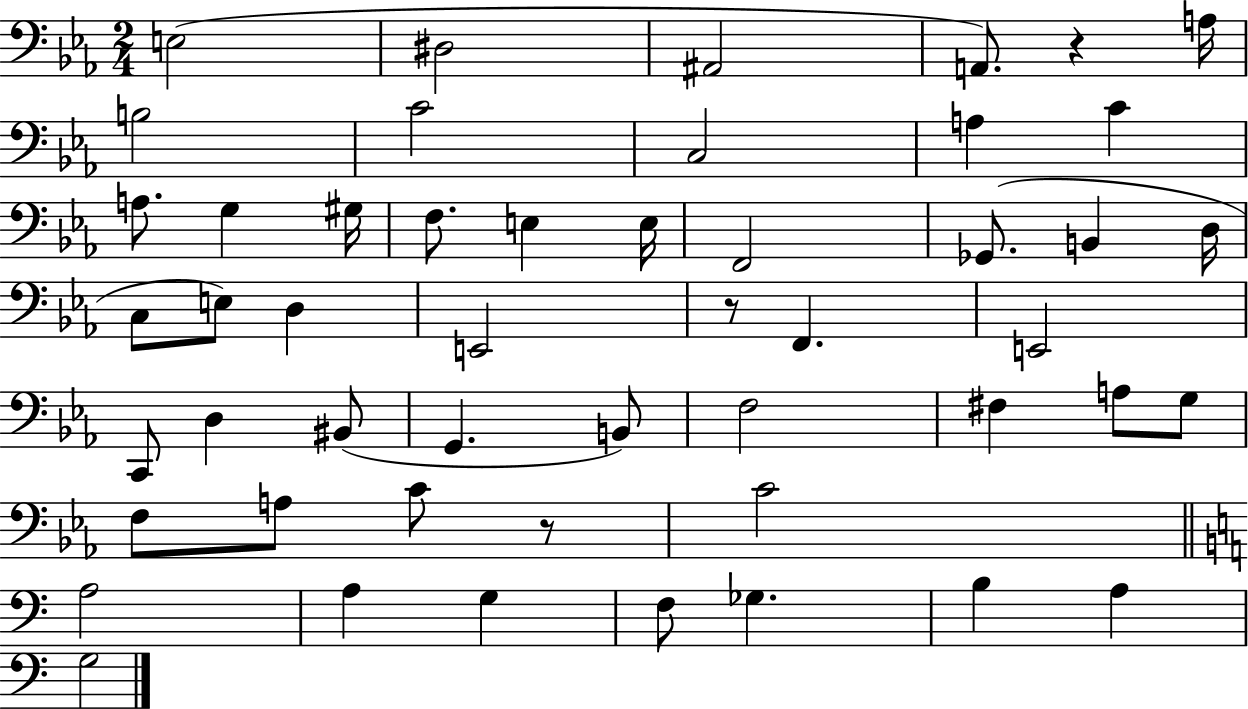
X:1
T:
M:2/4
L:1/8
K:Eb clef=bass
(=E,4 | ^D,4 | ^A,,4 | =A,,3/2) z2 =A,/2 |
=B,4 | C4 | C,4 | =A,2 C2 |
=A,3/2 G,2 ^G,/2 | F,3/2 =E,2 =E,/2 | F,,4 | (_G,,3/2 =B,,2 D,/2 |
C, =E,) D,2 | =E,,4 | z F,,3 | =E,,4 |
C,, D,2 (^B,, | G,,3 =B,,) | F,4 | ^F,2 =A, G, |
F, =A, C z | C4 ||
K:C clef=bass
A,4 | A,2 G,2 | F, _G,3 | B,2 A,2 |
G,4 |]